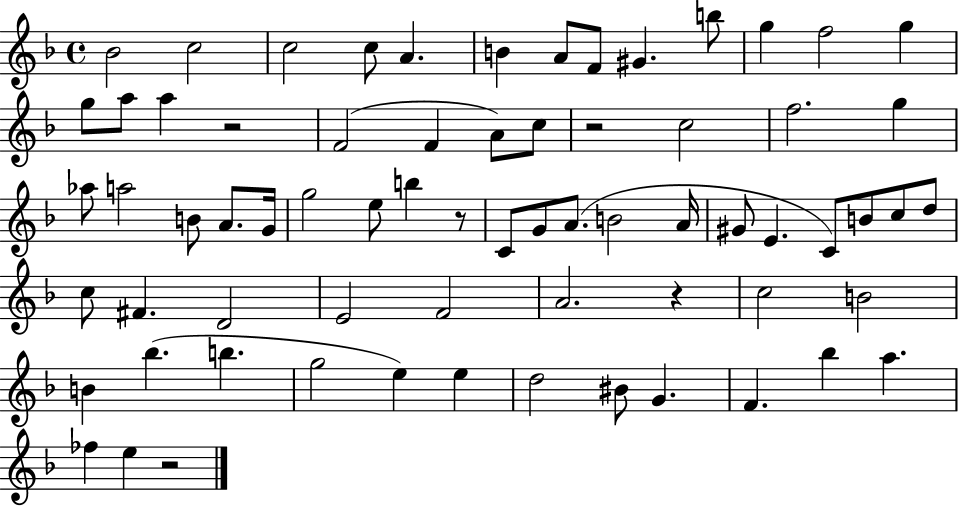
Bb4/h C5/h C5/h C5/e A4/q. B4/q A4/e F4/e G#4/q. B5/e G5/q F5/h G5/q G5/e A5/e A5/q R/h F4/h F4/q A4/e C5/e R/h C5/h F5/h. G5/q Ab5/e A5/h B4/e A4/e. G4/s G5/h E5/e B5/q R/e C4/e G4/e A4/e. B4/h A4/s G#4/e E4/q. C4/e B4/e C5/e D5/e C5/e F#4/q. D4/h E4/h F4/h A4/h. R/q C5/h B4/h B4/q Bb5/q. B5/q. G5/h E5/q E5/q D5/h B#4/e G4/q. F4/q. Bb5/q A5/q. Fb5/q E5/q R/h